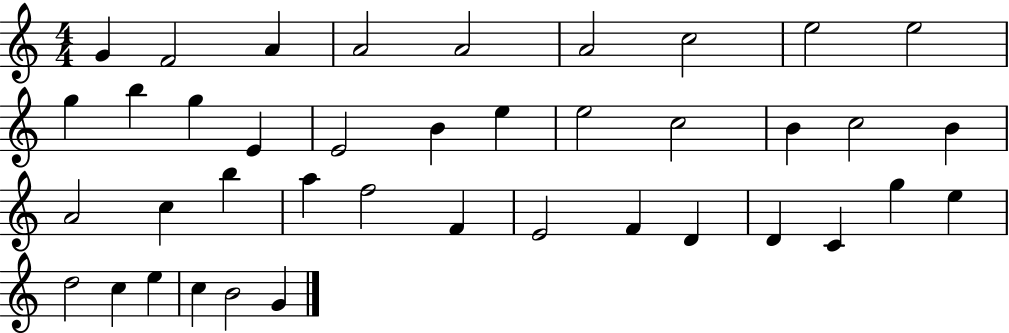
{
  \clef treble
  \numericTimeSignature
  \time 4/4
  \key c \major
  g'4 f'2 a'4 | a'2 a'2 | a'2 c''2 | e''2 e''2 | \break g''4 b''4 g''4 e'4 | e'2 b'4 e''4 | e''2 c''2 | b'4 c''2 b'4 | \break a'2 c''4 b''4 | a''4 f''2 f'4 | e'2 f'4 d'4 | d'4 c'4 g''4 e''4 | \break d''2 c''4 e''4 | c''4 b'2 g'4 | \bar "|."
}